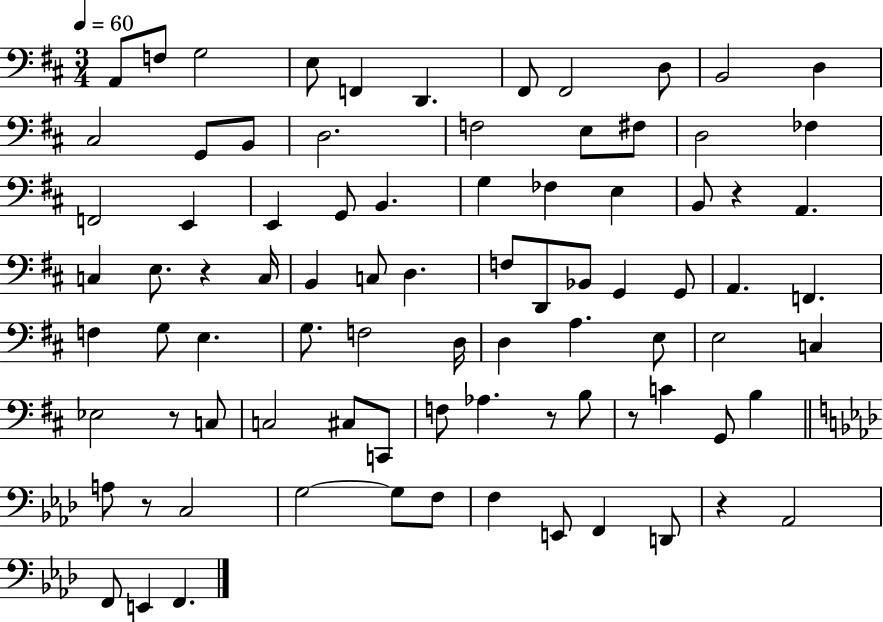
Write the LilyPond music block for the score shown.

{
  \clef bass
  \numericTimeSignature
  \time 3/4
  \key d \major
  \tempo 4 = 60
  a,8 f8 g2 | e8 f,4 d,4. | fis,8 fis,2 d8 | b,2 d4 | \break cis2 g,8 b,8 | d2. | f2 e8 fis8 | d2 fes4 | \break f,2 e,4 | e,4 g,8 b,4. | g4 fes4 e4 | b,8 r4 a,4. | \break c4 e8. r4 c16 | b,4 c8 d4. | f8 d,8 bes,8 g,4 g,8 | a,4. f,4. | \break f4 g8 e4. | g8. f2 d16 | d4 a4. e8 | e2 c4 | \break ees2 r8 c8 | c2 cis8 c,8 | f8 aes4. r8 b8 | r8 c'4 g,8 b4 | \break \bar "||" \break \key aes \major a8 r8 c2 | g2~ g8 f8 | f4 e,8 f,4 d,8 | r4 aes,2 | \break f,8 e,4 f,4. | \bar "|."
}